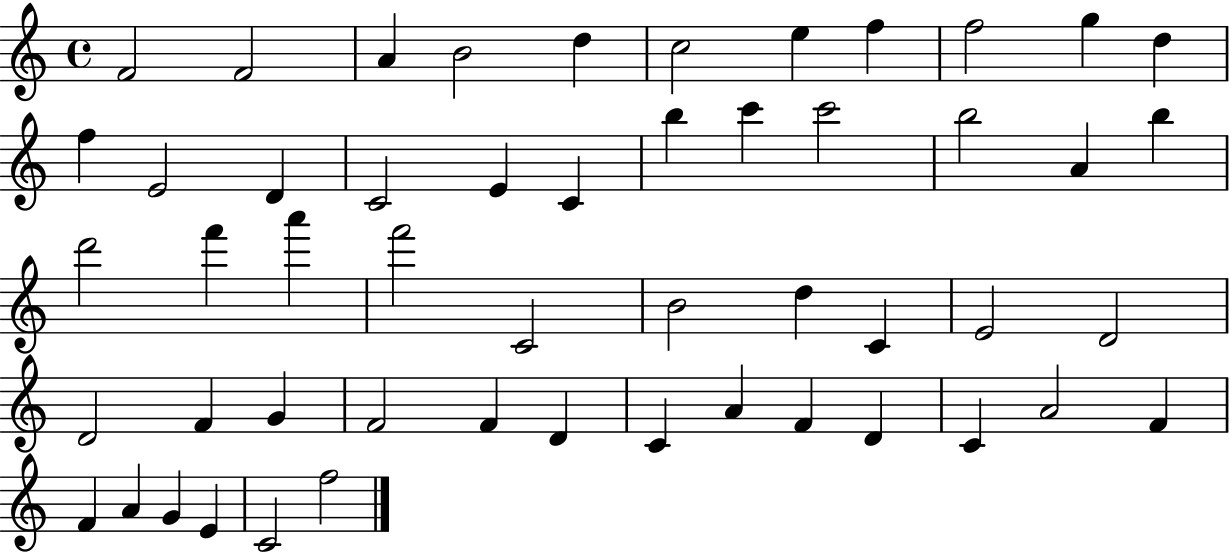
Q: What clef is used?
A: treble